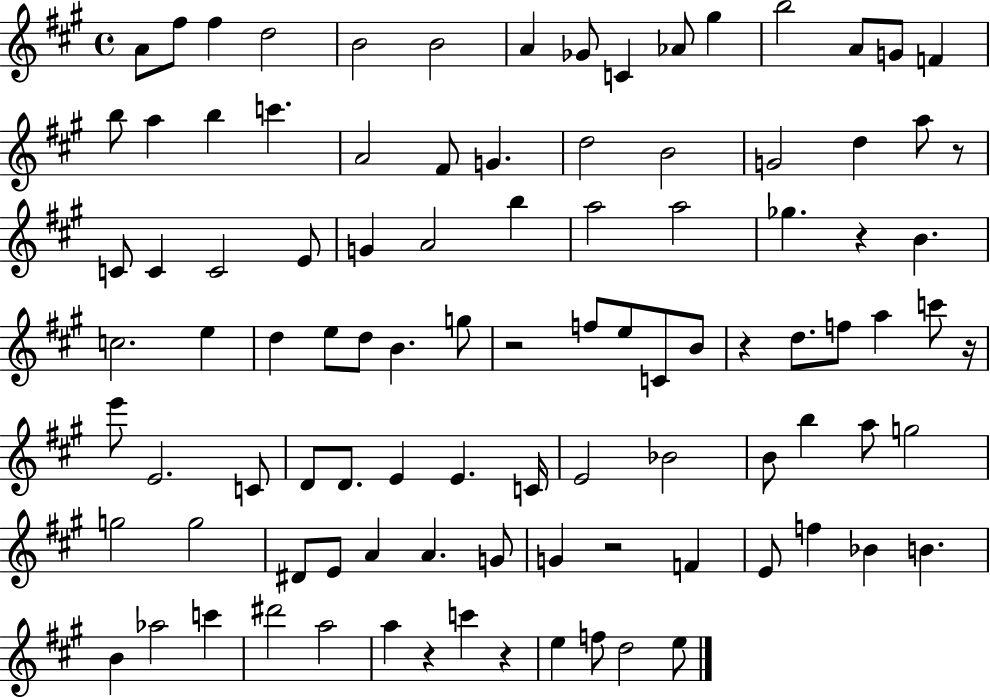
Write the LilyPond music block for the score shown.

{
  \clef treble
  \time 4/4
  \defaultTimeSignature
  \key a \major
  a'8 fis''8 fis''4 d''2 | b'2 b'2 | a'4 ges'8 c'4 aes'8 gis''4 | b''2 a'8 g'8 f'4 | \break b''8 a''4 b''4 c'''4. | a'2 fis'8 g'4. | d''2 b'2 | g'2 d''4 a''8 r8 | \break c'8 c'4 c'2 e'8 | g'4 a'2 b''4 | a''2 a''2 | ges''4. r4 b'4. | \break c''2. e''4 | d''4 e''8 d''8 b'4. g''8 | r2 f''8 e''8 c'8 b'8 | r4 d''8. f''8 a''4 c'''8 r16 | \break e'''8 e'2. c'8 | d'8 d'8. e'4 e'4. c'16 | e'2 bes'2 | b'8 b''4 a''8 g''2 | \break g''2 g''2 | dis'8 e'8 a'4 a'4. g'8 | g'4 r2 f'4 | e'8 f''4 bes'4 b'4. | \break b'4 aes''2 c'''4 | dis'''2 a''2 | a''4 r4 c'''4 r4 | e''4 f''8 d''2 e''8 | \break \bar "|."
}